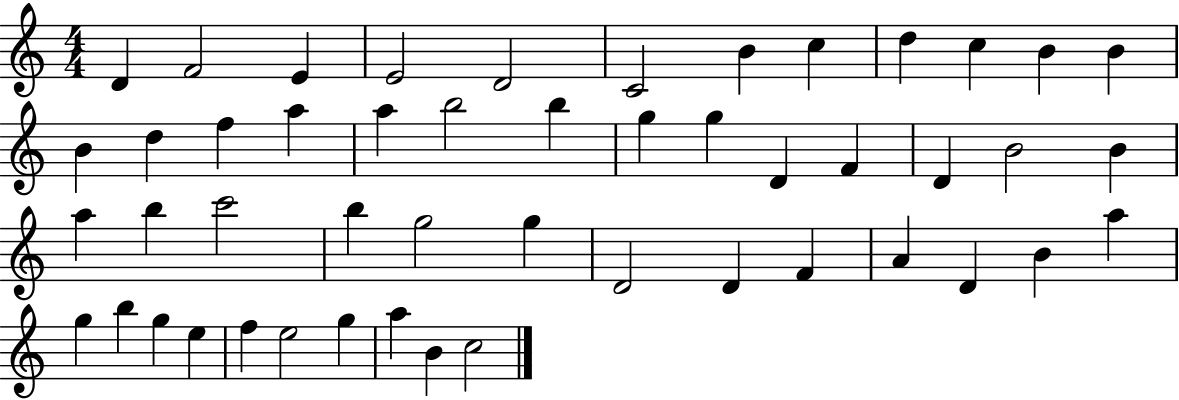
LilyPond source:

{
  \clef treble
  \numericTimeSignature
  \time 4/4
  \key c \major
  d'4 f'2 e'4 | e'2 d'2 | c'2 b'4 c''4 | d''4 c''4 b'4 b'4 | \break b'4 d''4 f''4 a''4 | a''4 b''2 b''4 | g''4 g''4 d'4 f'4 | d'4 b'2 b'4 | \break a''4 b''4 c'''2 | b''4 g''2 g''4 | d'2 d'4 f'4 | a'4 d'4 b'4 a''4 | \break g''4 b''4 g''4 e''4 | f''4 e''2 g''4 | a''4 b'4 c''2 | \bar "|."
}